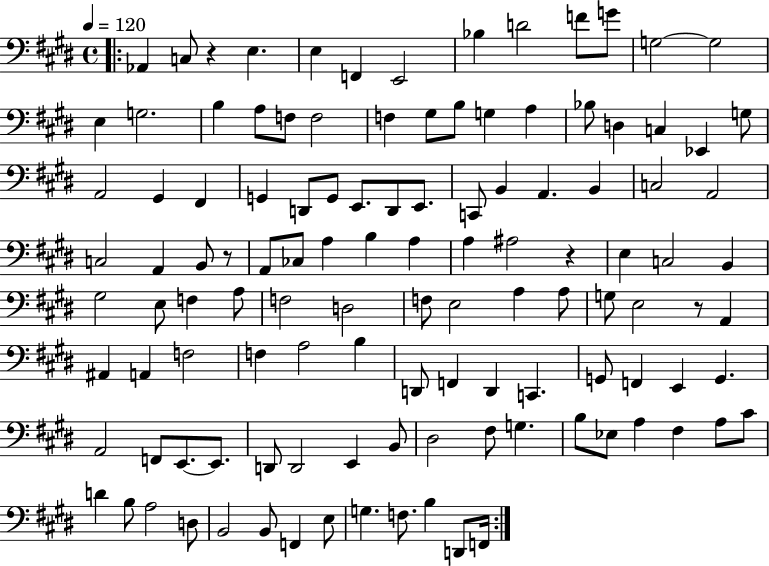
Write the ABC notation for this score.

X:1
T:
M:C
L:1/8
Q:1/4=120
K:E clef=bass
|: _A,,2 =C, z2 E,3 | E,2 =F,,2 E,,4 | _B,2 =D4 =F =G | =G,4- =G,4 |
E,2 =G,6 | B,2 A, =F, =F,4 | =F,2 G, B, =G,2 A,2 | _B, =D,2 =C,2 _E,,2 =G, |
A,,4 G,,2 F,,2 | =G,,2 =D,, =G,, E,,3/2 =D,, E,,3/2 | =C,, B,,2 A,,3 B,,2 | =C,4 A,,4 |
=C,4 A,,2 B,, z | A,, _C, A,2 B,2 A,2 | A,2 ^A,4 z2 | E,2 =C,4 B,,2 |
G,4 E, =F,2 A, | =F,4 =D,4 | =F, E,4 A,2 A, | =G, E,4 z A,,2 |
^A,,2 =A,,2 =F,4 | =F,2 A,4 B,2 | =D,, =F,,2 =D,,2 =C,,3 | =G,, =F,,2 E,,2 =G,,3 |
A,,4 =F,, E,,3/2- E,,3/2 | =D,, =D,,4 E,,2 B,, | D,4 F, =G,3 | B, _E, A,2 F,2 A, C |
=D2 B, A,4 =D, | B,,4 B,, =F,,2 E, | =G,3 =F,3/2 B,2 =D,, =F,,/2 :|